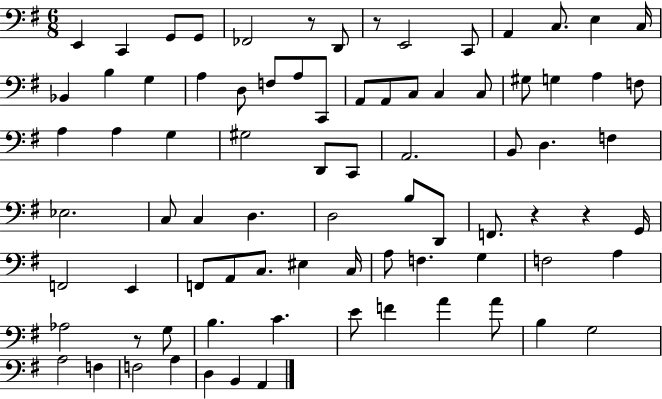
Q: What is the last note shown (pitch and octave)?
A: A2